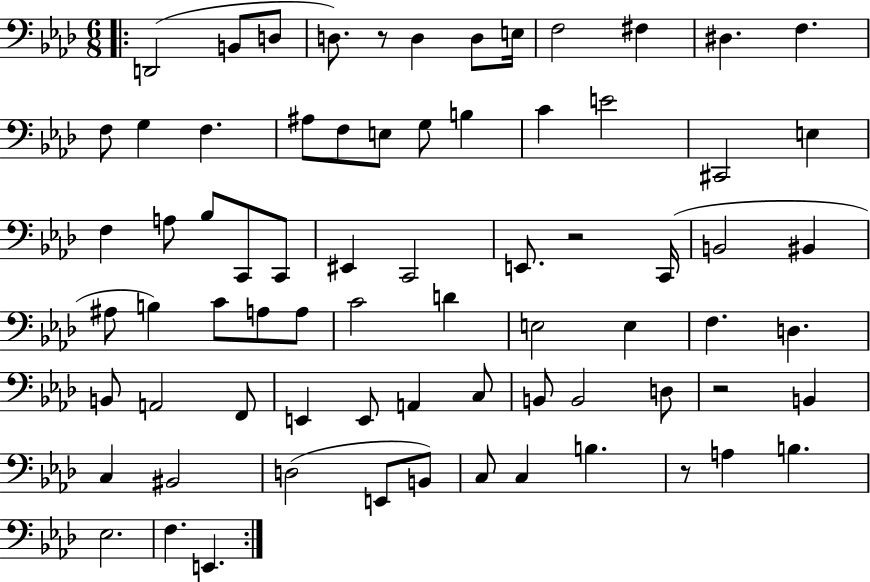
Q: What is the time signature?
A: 6/8